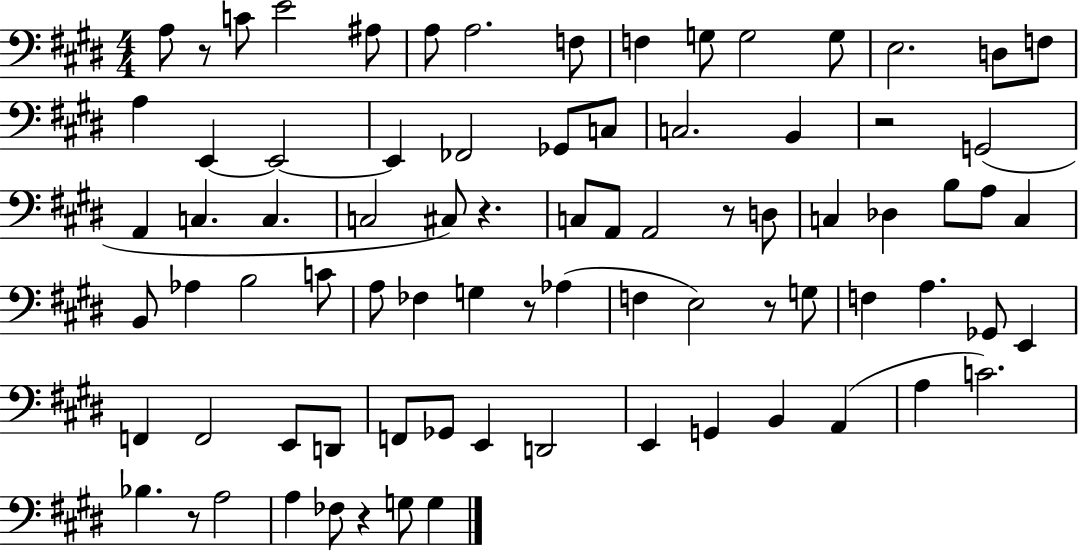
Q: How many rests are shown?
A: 8